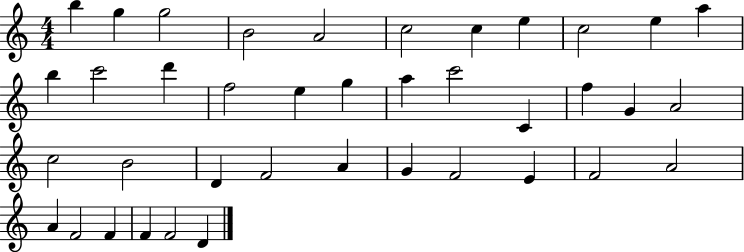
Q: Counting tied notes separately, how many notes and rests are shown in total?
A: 39